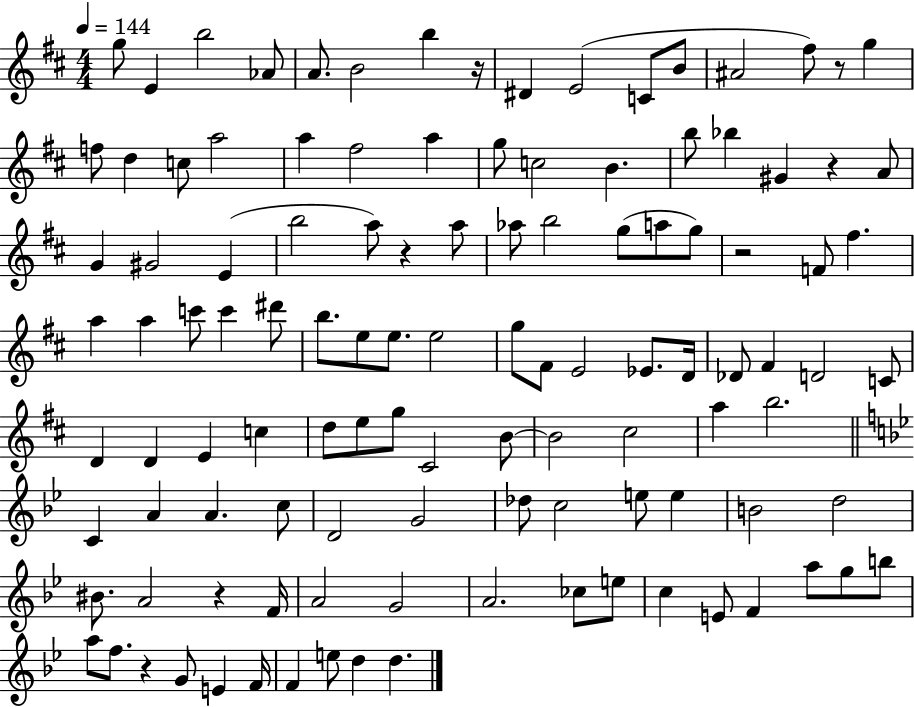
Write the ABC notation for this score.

X:1
T:
M:4/4
L:1/8
Q:1/4=144
K:D
g E2 b4 _A | A3/2 B4 b2 z/2 | ^D2 (E4 =C B | ^A4 f) z g2 |
=f d2 =c a4 | a2 f4 a2 | g =c4 B3 | b _b2 ^G2 z2 A |
G2 ^G4 (E2 | b4 a) z2 a | _a b4 (g =a g) | z4 =F ^f3 |
a2 a2 =c' =c'2 ^d' | b3/2 e e3/2 e4 | g F E4 _E3/2 D/2 | _D F2 =D4 =C |
D2 D2 E2 =c2 | d e g C4 B- | B4 c4 | a2 b6 ||
K:Bb
C2 A2 A3 c | D4 G4 | _d c4 =e =e2 | =B4 d4 |
^B3/2 A4 z2 F/2 | A4 G4 | A6 _c =e | c2 =E F2 a g =b |
a f3/2 z2 G =E2 F/2 | F2 =e d2 d3 |]